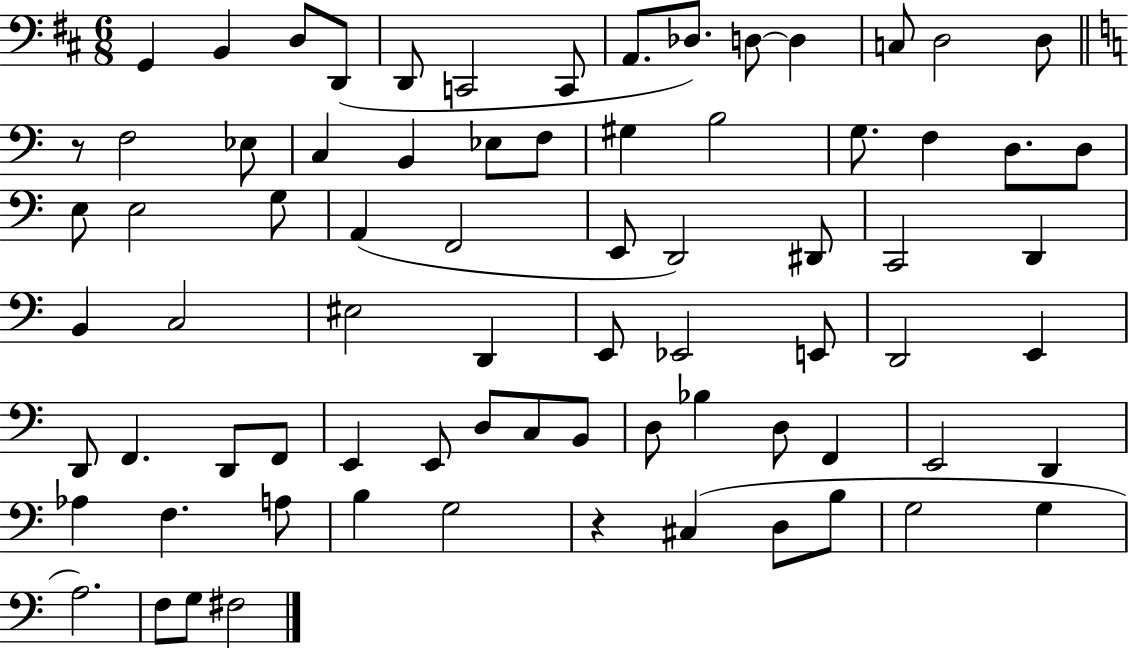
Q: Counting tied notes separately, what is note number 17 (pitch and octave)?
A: C3